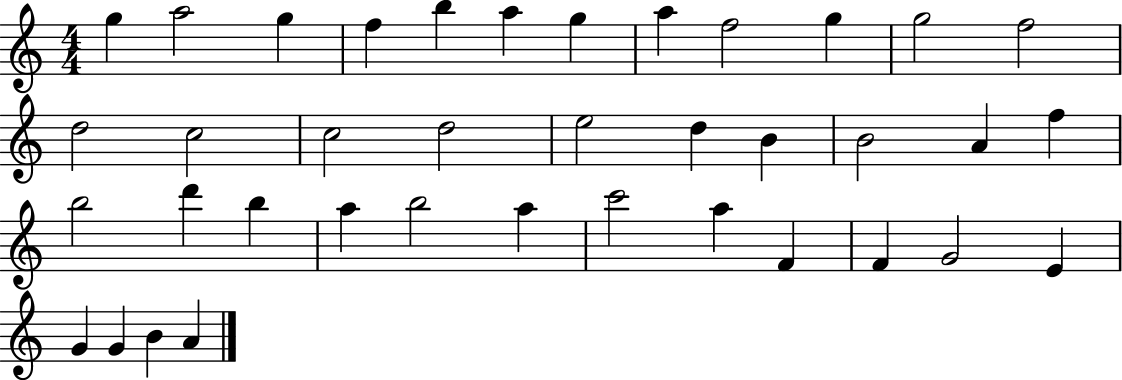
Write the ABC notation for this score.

X:1
T:
M:4/4
L:1/8
K:C
g2 a4 g2 | f2 b2 a2 g2 | a2 f4 g2 | g4 f4 |
d4 c4 | c4 d4 | e4 d2 B2 | B4 A2 f2 |
b4 d'2 b2 | a2 b4 a2 | c'4 a2 F2 | F2 G4 E2 |
G2 G2 B2 A2 |]